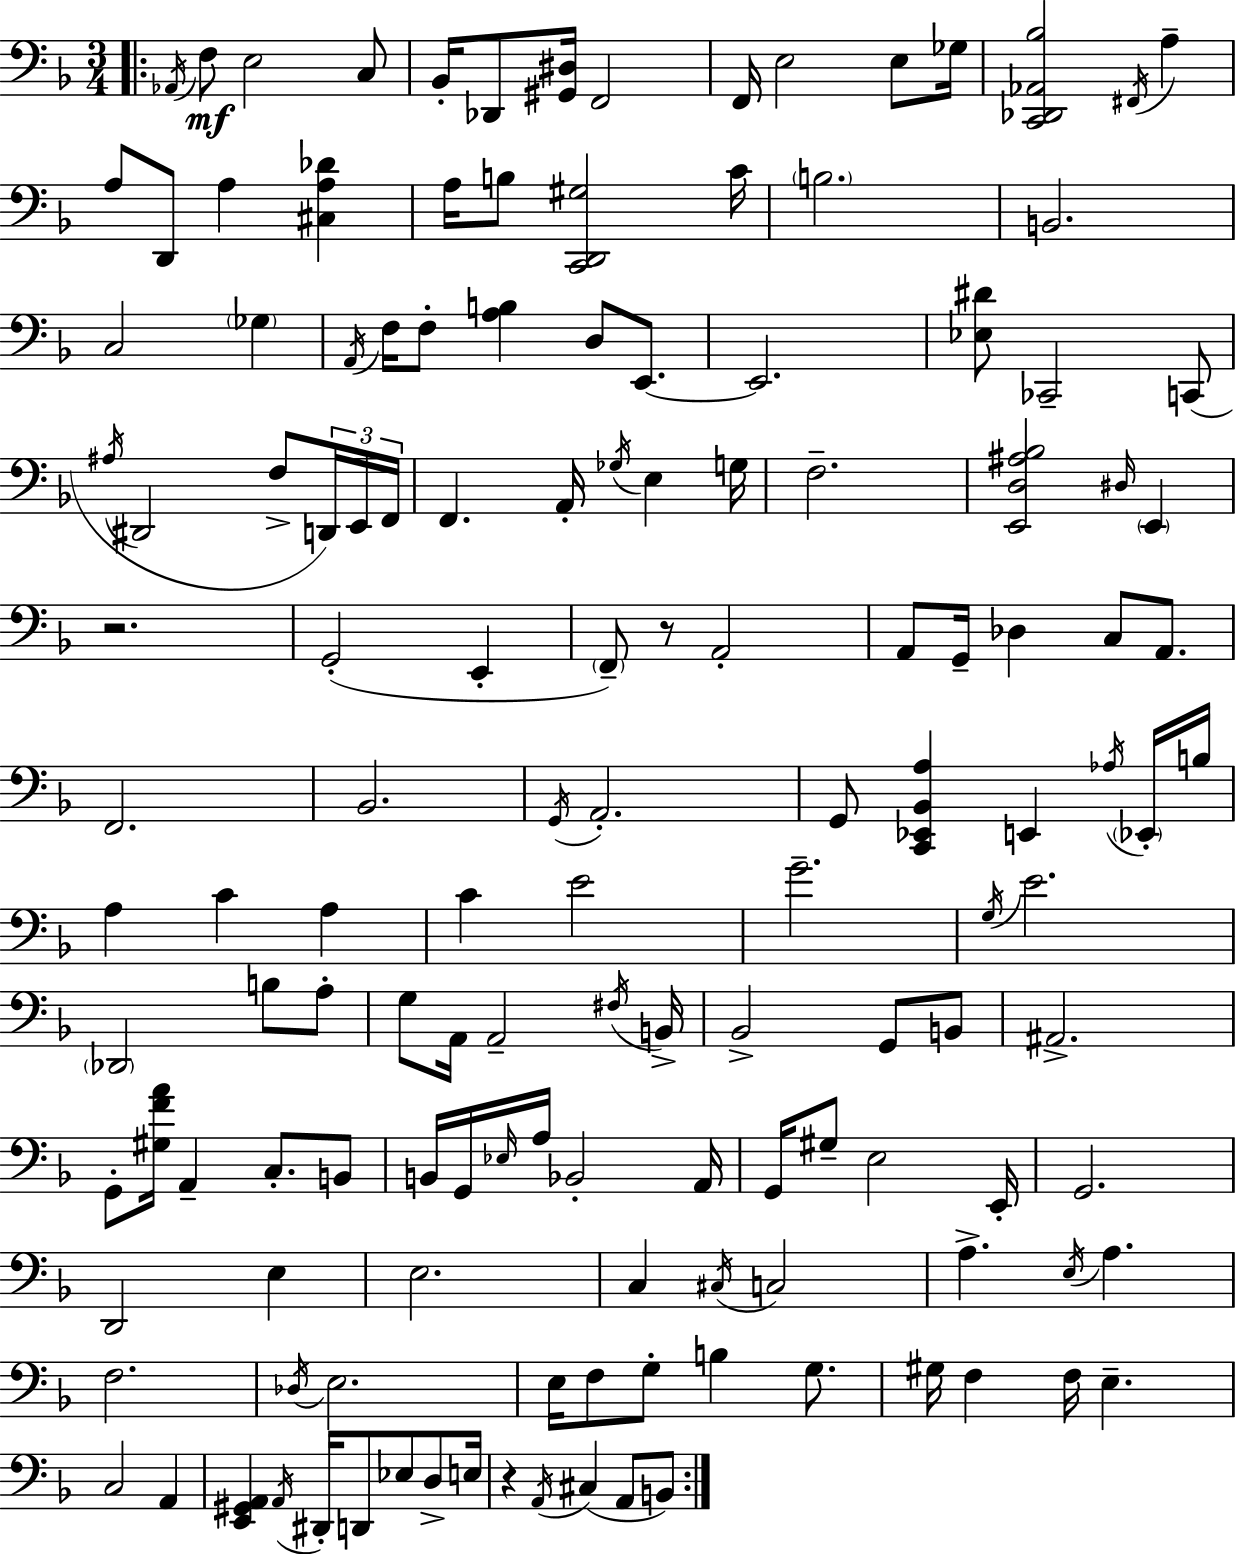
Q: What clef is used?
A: bass